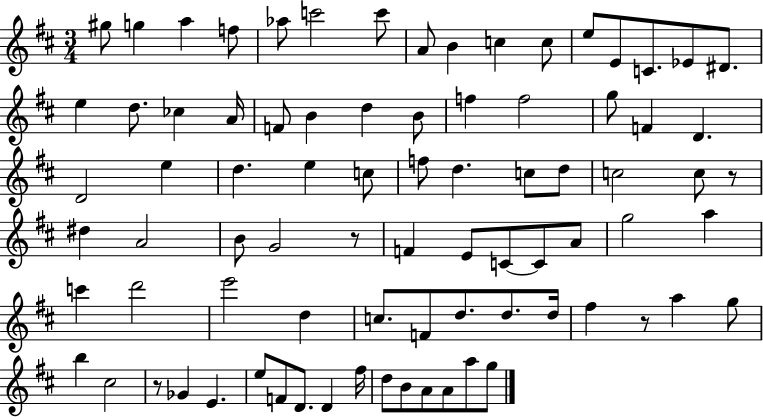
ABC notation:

X:1
T:
M:3/4
L:1/8
K:D
^g =g2 a2 =f | _a =c'4 =c' | A B2 =c2 =c | e E =C3/2 _E ^D3/2 |
e2 d3/2 _c2 A/2 | =F B2 d2 B | =f2 =f4 | g =F2 D3 |
D4 e2 | d3 e2 =c | =f d3 =c d | =c4 =c z |
^d2 A4 | B G4 z | =F2 E =C- =C A | g4 a2 |
=c'2 d'4 | e'4 d2 | =c3/2 =F d3/2 d3/2 d/2 | f2 z a2 g |
b2 c4 | z _G2 E3 | e =F D3/2 D2 ^f/2 | d B A A a g |]